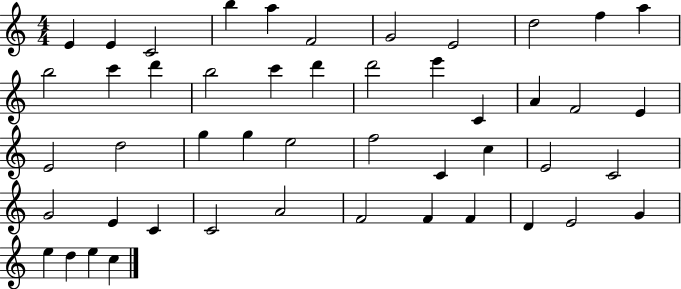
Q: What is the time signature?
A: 4/4